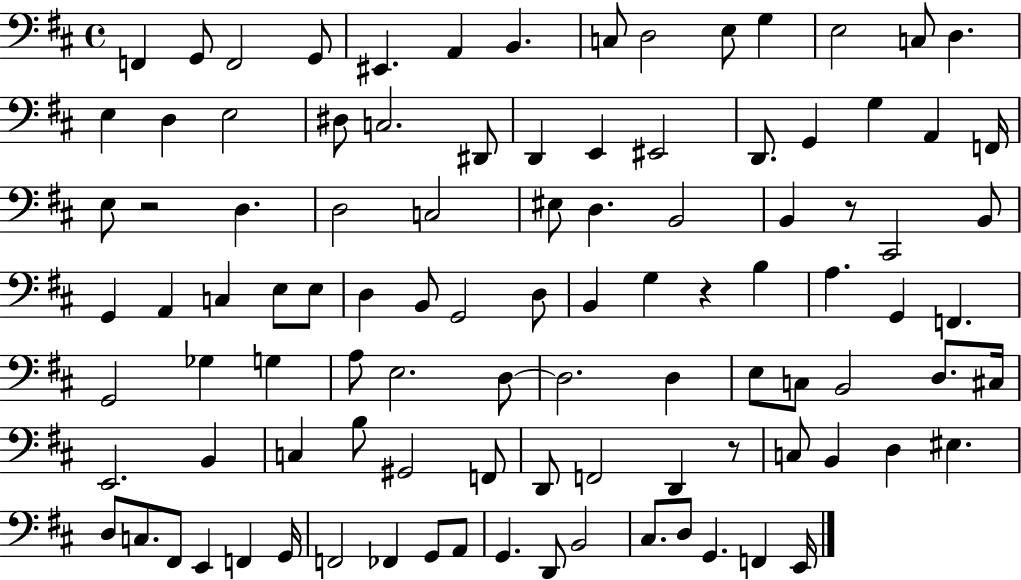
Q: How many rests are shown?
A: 4